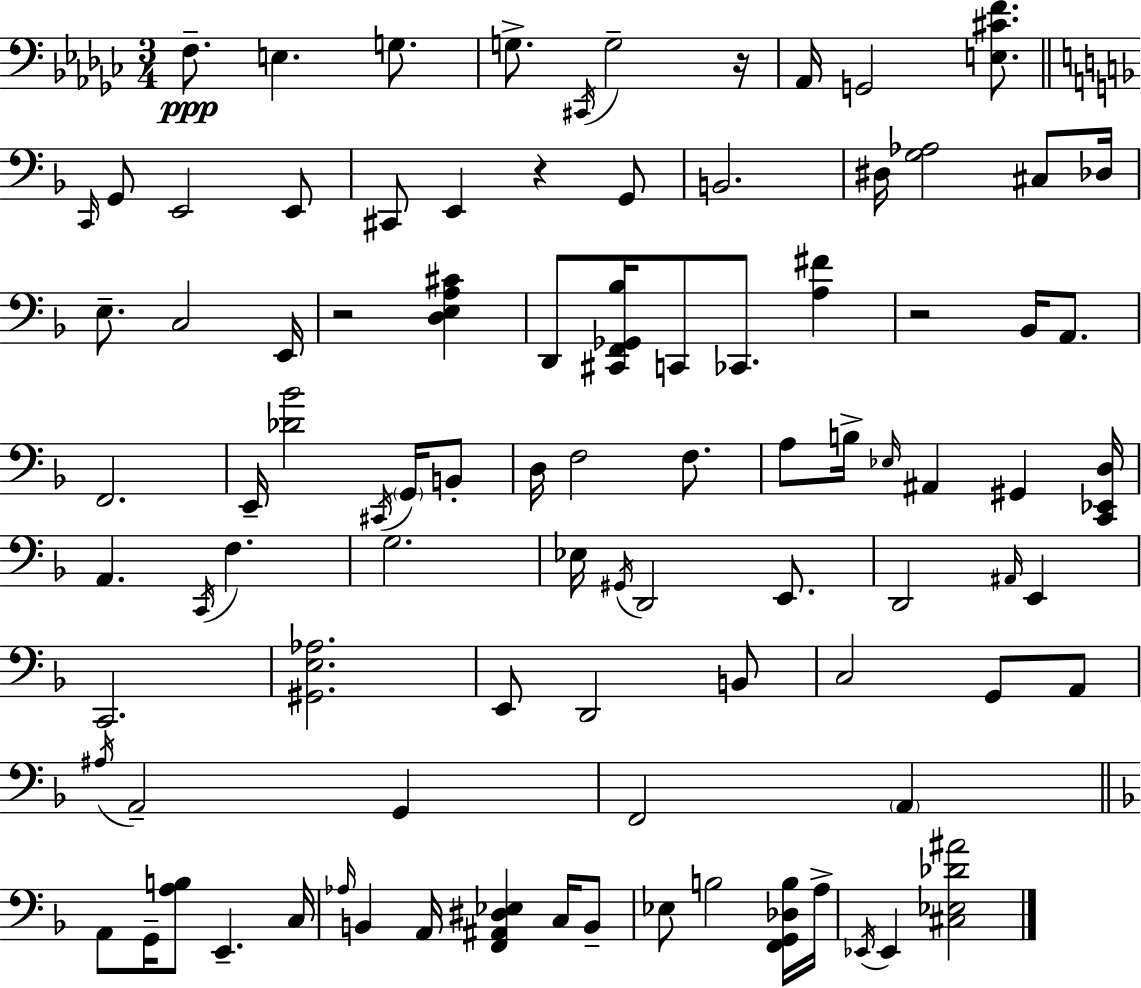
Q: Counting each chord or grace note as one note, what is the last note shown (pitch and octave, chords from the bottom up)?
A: [C#3,Eb3,Db4,A#4]